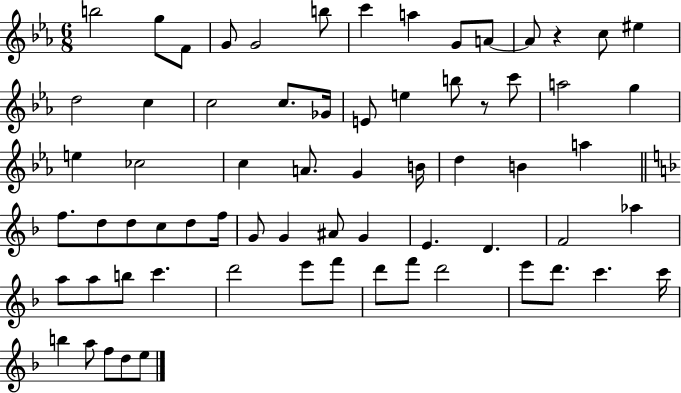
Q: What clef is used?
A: treble